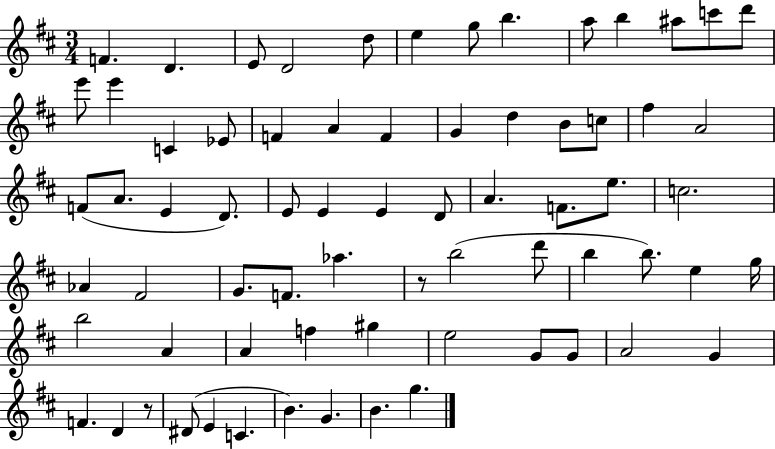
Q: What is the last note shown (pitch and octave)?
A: G5